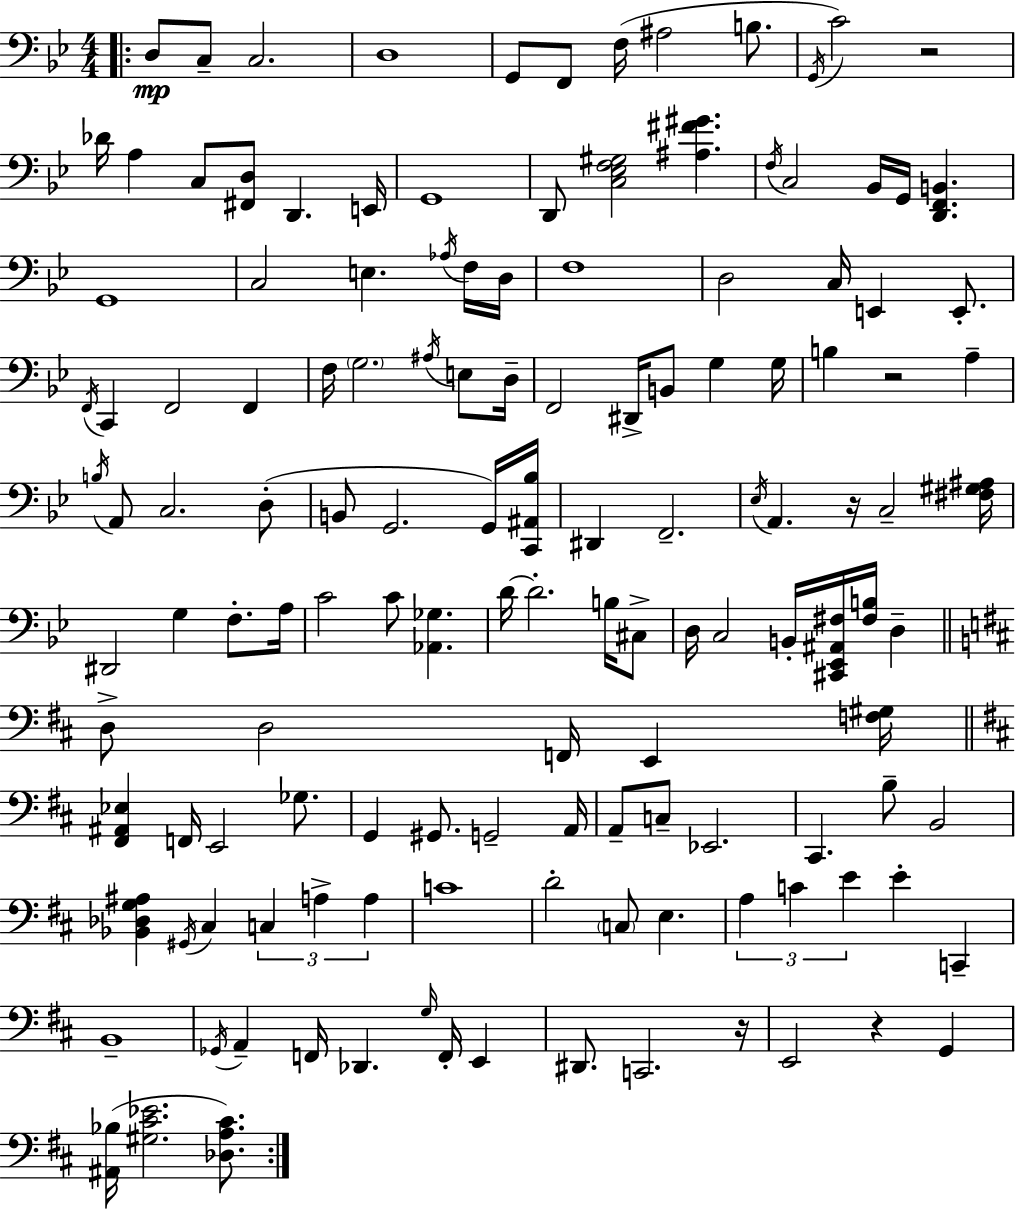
D3/e C3/e C3/h. D3/w G2/e F2/e F3/s A#3/h B3/e. {G2/s} C4/h R/h Db4/s A3/q C3/e [F#2,D3]/e D2/q. E2/s G2/w D2/e [C3,Eb3,F3,G#3]/h [A#3,F#4,G#4]/q. {F3/s} C3/h Bb2/s G2/s [D2,F2,B2]/q. G2/w C3/h E3/q. {Ab3/s} F3/s D3/s F3/w D3/h C3/s E2/q E2/e. {F2/s} C2/q F2/h F2/q F3/s G3/h. {A#3/s} E3/e D3/s F2/h D#2/s B2/e G3/q G3/s B3/q R/h A3/q {B3/s} A2/e C3/h. D3/e B2/e G2/h. G2/s [C2,A#2,Bb3]/s D#2/q F2/h. {Eb3/s} A2/q. R/s C3/h [F#3,G#3,A#3]/s D#2/h G3/q F3/e. A3/s C4/h C4/e [Ab2,Gb3]/q. D4/s D4/h. B3/s C#3/e D3/s C3/h B2/s [C#2,Eb2,A#2,F#3]/s [F#3,B3]/s D3/q D3/e D3/h F2/s E2/q [F3,G#3]/s [F#2,A#2,Eb3]/q F2/s E2/h Gb3/e. G2/q G#2/e. G2/h A2/s A2/e C3/e Eb2/h. C#2/q. B3/e B2/h [Bb2,Db3,G3,A#3]/q {G#2/s} C#3/q 3(C3/q A3/q A3/q) C4/w D4/h C3/e E3/q. 3(A3/q C4/q E4/q) E4/q C2/q B2/w {Gb2/s} A2/q F2/s Db2/q. {G3/s} F2/s E2/q D#2/e. C2/h. R/s E2/h R/q G2/q [A#2,Bb3]/s [G#3,C#4,Eb4]/h. [Db3,A3,C#4]/e.